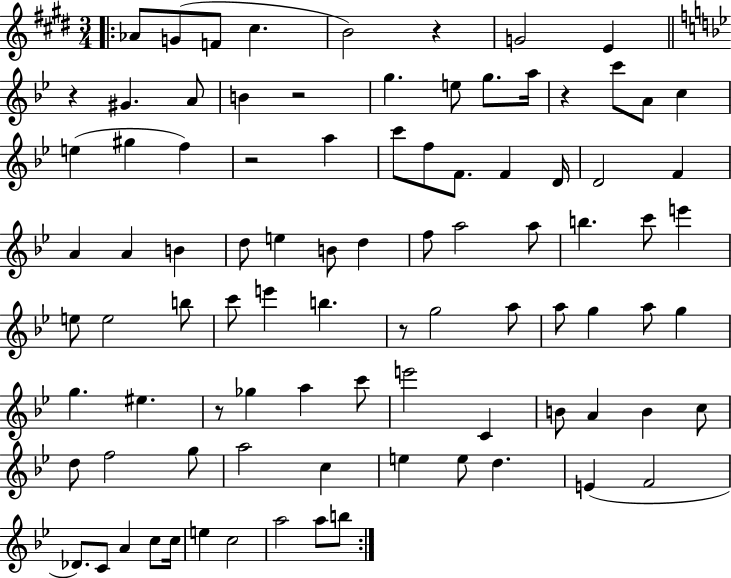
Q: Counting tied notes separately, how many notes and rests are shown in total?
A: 91